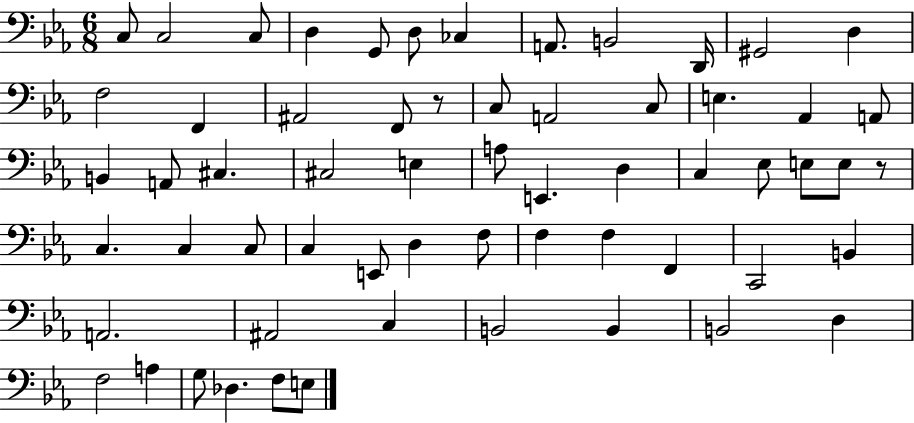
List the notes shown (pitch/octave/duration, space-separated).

C3/e C3/h C3/e D3/q G2/e D3/e Cb3/q A2/e. B2/h D2/s G#2/h D3/q F3/h F2/q A#2/h F2/e R/e C3/e A2/h C3/e E3/q. Ab2/q A2/e B2/q A2/e C#3/q. C#3/h E3/q A3/e E2/q. D3/q C3/q Eb3/e E3/e E3/e R/e C3/q. C3/q C3/e C3/q E2/e D3/q F3/e F3/q F3/q F2/q C2/h B2/q A2/h. A#2/h C3/q B2/h B2/q B2/h D3/q F3/h A3/q G3/e Db3/q. F3/e E3/e